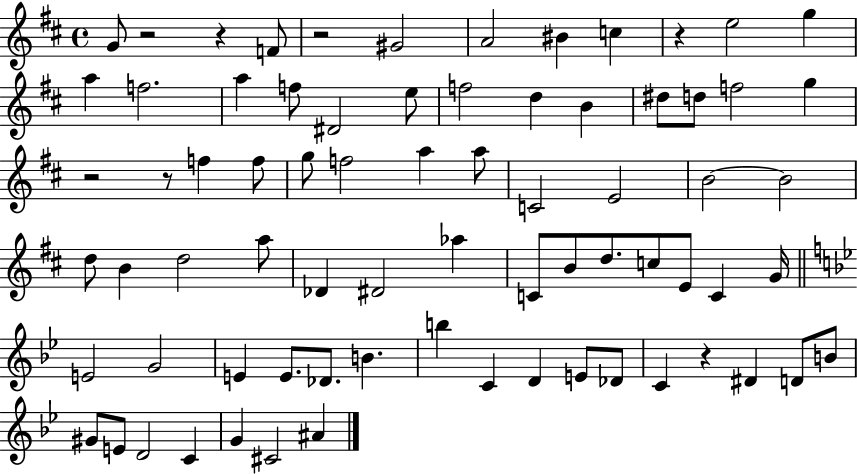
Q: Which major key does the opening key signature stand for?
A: D major